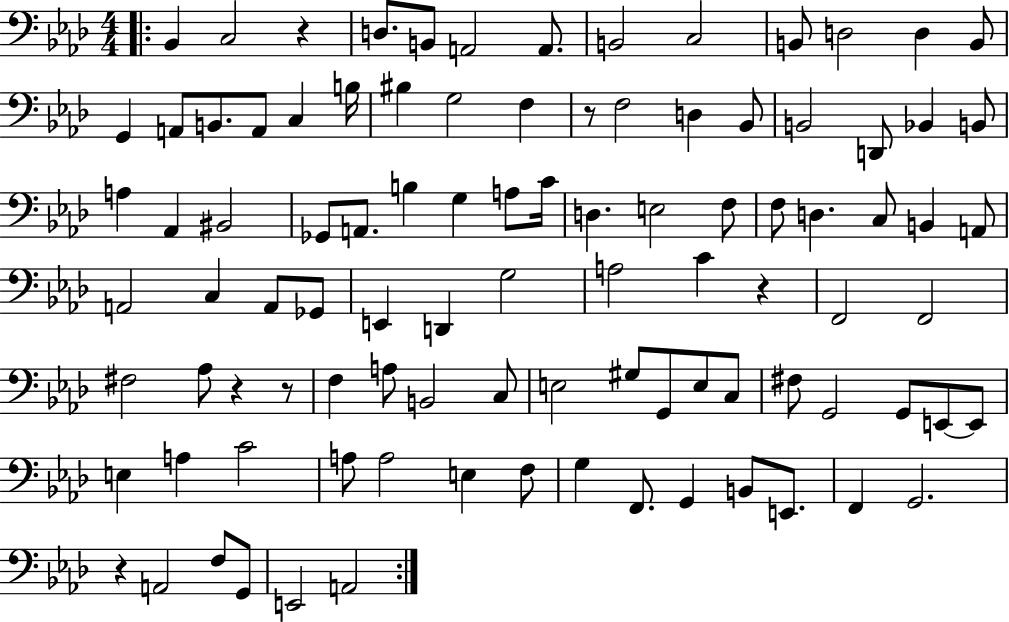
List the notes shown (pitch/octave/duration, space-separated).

Bb2/q C3/h R/q D3/e. B2/e A2/h A2/e. B2/h C3/h B2/e D3/h D3/q B2/e G2/q A2/e B2/e. A2/e C3/q B3/s B#3/q G3/h F3/q R/e F3/h D3/q Bb2/e B2/h D2/e Bb2/q B2/e A3/q Ab2/q B#2/h Gb2/e A2/e. B3/q G3/q A3/e C4/s D3/q. E3/h F3/e F3/e D3/q. C3/e B2/q A2/e A2/h C3/q A2/e Gb2/e E2/q D2/q G3/h A3/h C4/q R/q F2/h F2/h F#3/h Ab3/e R/q R/e F3/q A3/e B2/h C3/e E3/h G#3/e G2/e E3/e C3/e F#3/e G2/h G2/e E2/e E2/e E3/q A3/q C4/h A3/e A3/h E3/q F3/e G3/q F2/e. G2/q B2/e E2/e. F2/q G2/h. R/q A2/h F3/e G2/e E2/h A2/h